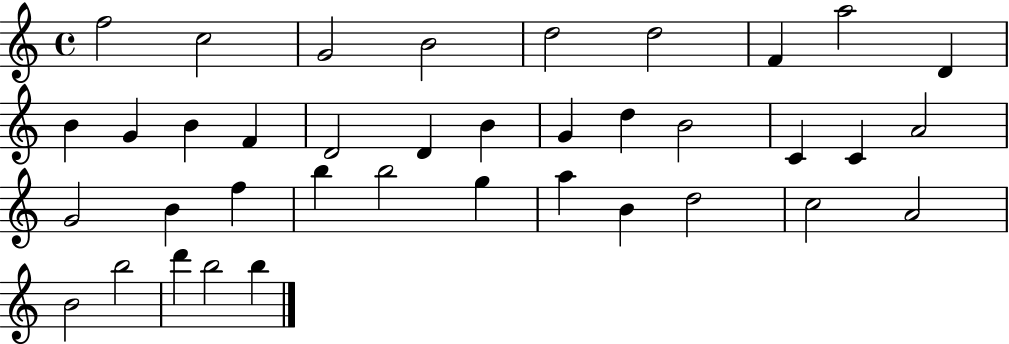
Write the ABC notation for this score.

X:1
T:
M:C
L:1/8
K:C
f4 c4 | G4 B4 | d4 d4 | F2 a4 D2 |
B2 G2 B2 F2 | D4 D2 B2 | G2 d2 B4 | C2 C2 A4 |
G4 B2 f2 | b2 b4 g2 | a2 B2 d4 | c4 A4 |
B4 b4 | d'2 b4 b2 |]